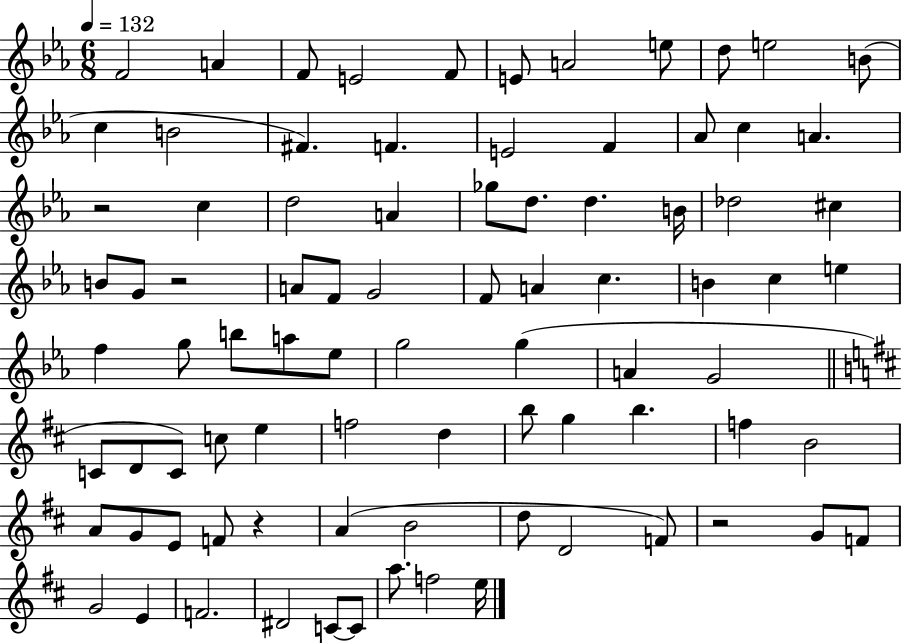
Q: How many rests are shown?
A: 4